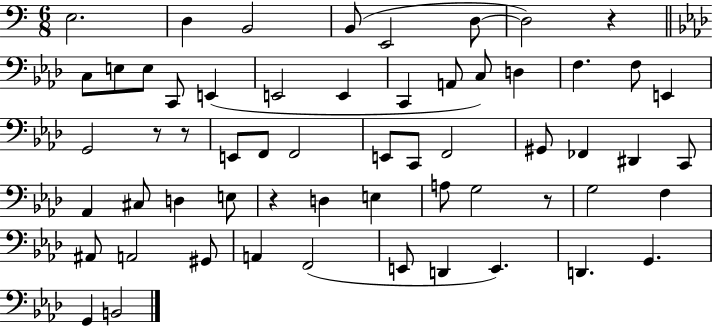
E3/h. D3/q B2/h B2/e E2/h D3/e D3/h R/q C3/e E3/e E3/e C2/e E2/q E2/h E2/q C2/q A2/e C3/e D3/q F3/q. F3/e E2/q G2/h R/e R/e E2/e F2/e F2/h E2/e C2/e F2/h G#2/e Fb2/q D#2/q C2/e Ab2/q C#3/e D3/q E3/e R/q D3/q E3/q A3/e G3/h R/e G3/h F3/q A#2/e A2/h G#2/e A2/q F2/h E2/e D2/q E2/q. D2/q. G2/q. G2/q B2/h